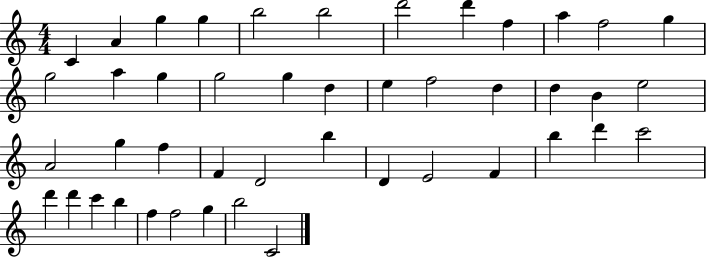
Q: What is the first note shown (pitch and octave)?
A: C4